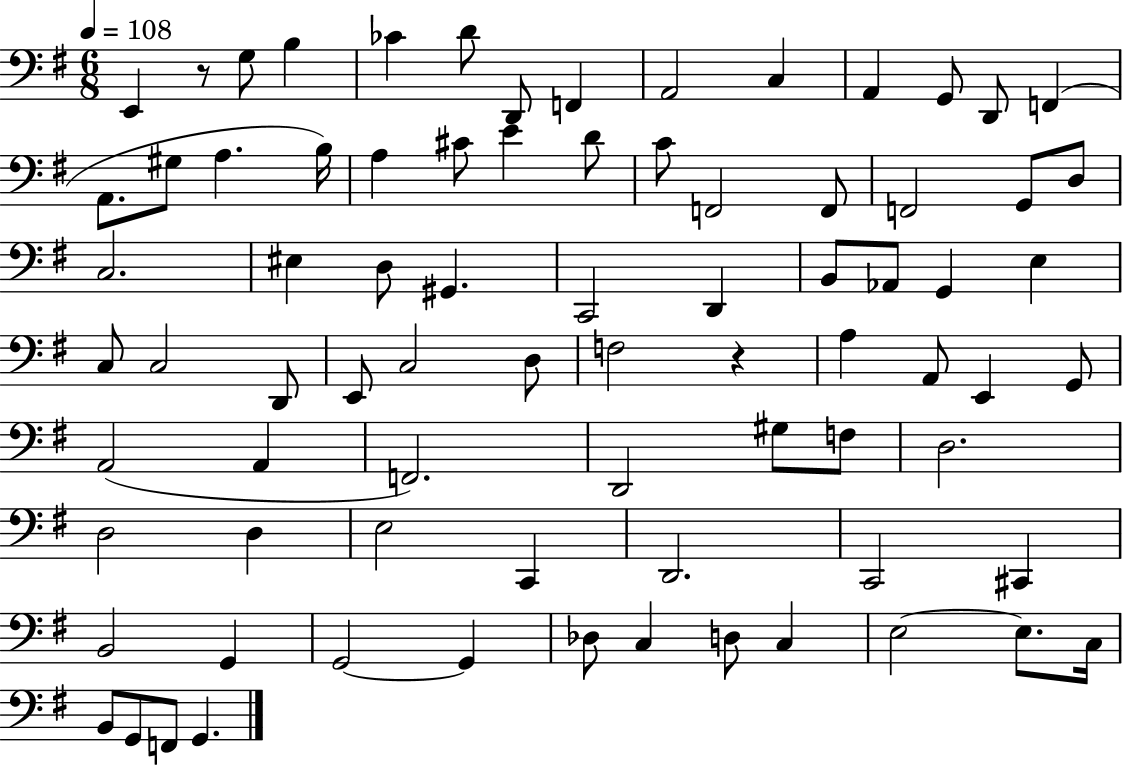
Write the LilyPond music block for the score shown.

{
  \clef bass
  \numericTimeSignature
  \time 6/8
  \key g \major
  \tempo 4 = 108
  e,4 r8 g8 b4 | ces'4 d'8 d,8 f,4 | a,2 c4 | a,4 g,8 d,8 f,4( | \break a,8. gis8 a4. b16) | a4 cis'8 e'4 d'8 | c'8 f,2 f,8 | f,2 g,8 d8 | \break c2. | eis4 d8 gis,4. | c,2 d,4 | b,8 aes,8 g,4 e4 | \break c8 c2 d,8 | e,8 c2 d8 | f2 r4 | a4 a,8 e,4 g,8 | \break a,2( a,4 | f,2.) | d,2 gis8 f8 | d2. | \break d2 d4 | e2 c,4 | d,2. | c,2 cis,4 | \break b,2 g,4 | g,2~ g,4 | des8 c4 d8 c4 | e2~ e8. c16 | \break b,8 g,8 f,8 g,4. | \bar "|."
}